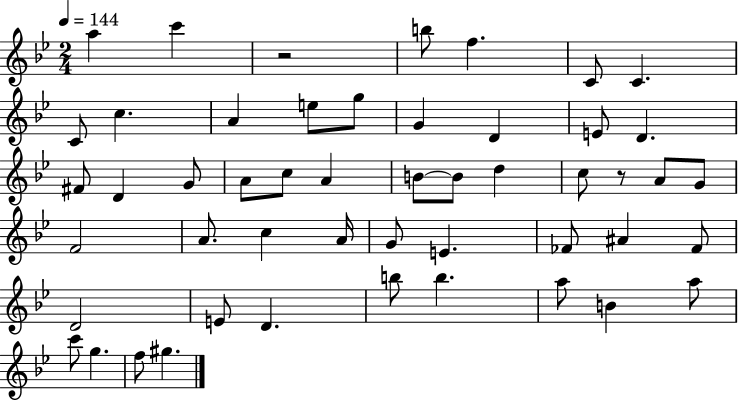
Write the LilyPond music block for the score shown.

{
  \clef treble
  \numericTimeSignature
  \time 2/4
  \key bes \major
  \tempo 4 = 144
  a''4 c'''4 | r2 | b''8 f''4. | c'8 c'4. | \break c'8 c''4. | a'4 e''8 g''8 | g'4 d'4 | e'8 d'4. | \break fis'8 d'4 g'8 | a'8 c''8 a'4 | b'8~ b'8 d''4 | c''8 r8 a'8 g'8 | \break f'2 | a'8. c''4 a'16 | g'8 e'4. | fes'8 ais'4 fes'8 | \break d'2 | e'8 d'4. | b''8 b''4. | a''8 b'4 a''8 | \break c'''8 g''4. | f''8 gis''4. | \bar "|."
}